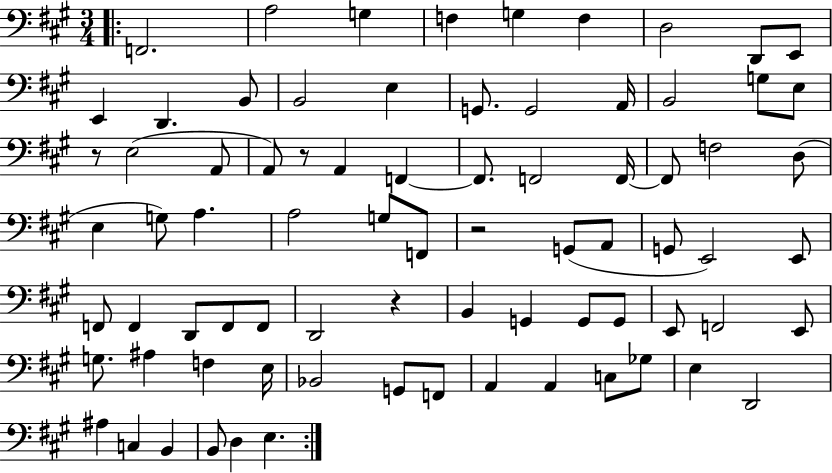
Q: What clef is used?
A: bass